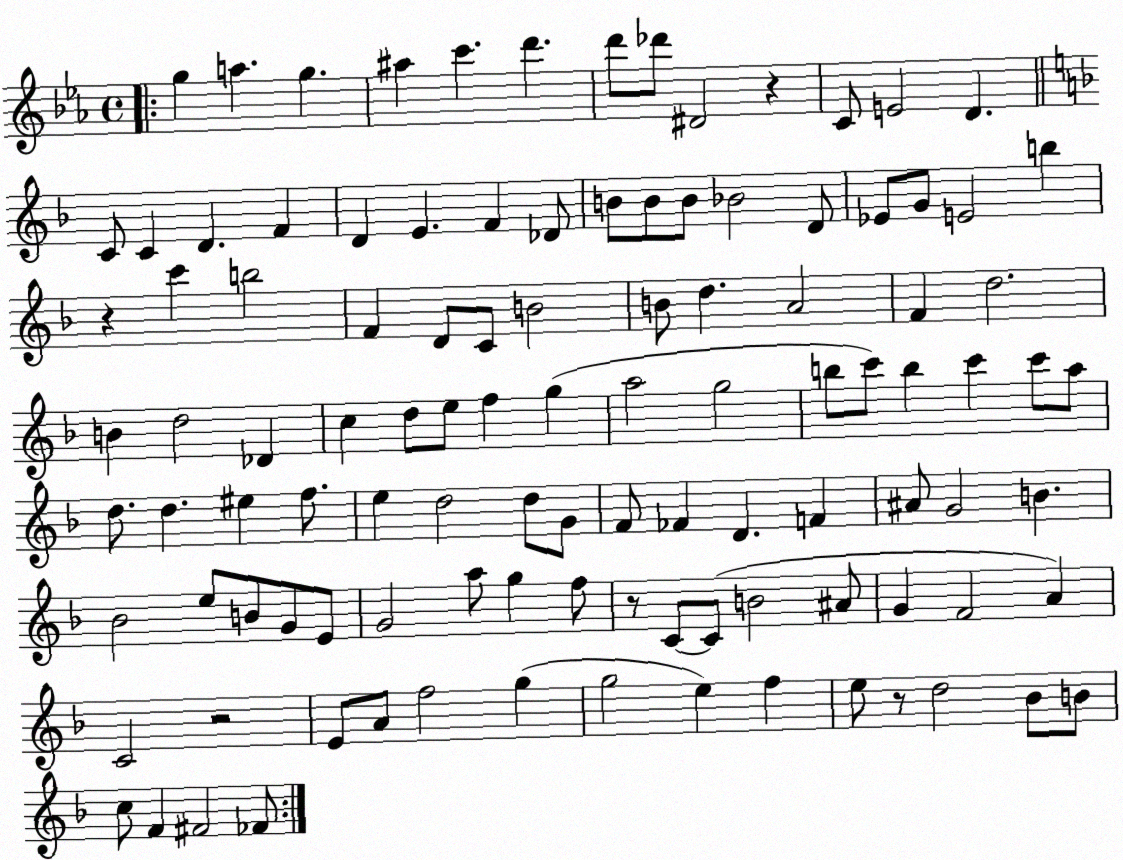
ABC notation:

X:1
T:
M:C
L:1/8
K:Eb
|: g2 =a3 g3 | ^a2 c'3 d'3 | d' _d' ^D4 z2 | C =E4 D3 ||
K:F
C C2 D3 F2 | D2 E3 F2 _D | =B =B =B _B4 D | _E G =E4 =b2 |
z2 c'2 =b4 | F2 D C =B4 | =B d3 A4 | F2 d6 |
=B2 d4 _D2 | c2 d e f2 (g2 | a4 g4 | =b c') =b2 c'2 c' a |
d3/2 d3 ^e2 f3/2 | e2 d4 d G | F _F2 D3 =F2 | ^A G4 =B3 |
B4 e =B G E | G4 a g2 f | z C- (C =B4 ^A | G2 F4 A2) |
C4 z4 | E A f4 (g2 | g4 e2) f2 | e z d4 B =B |
c F2 ^F4 _F :|